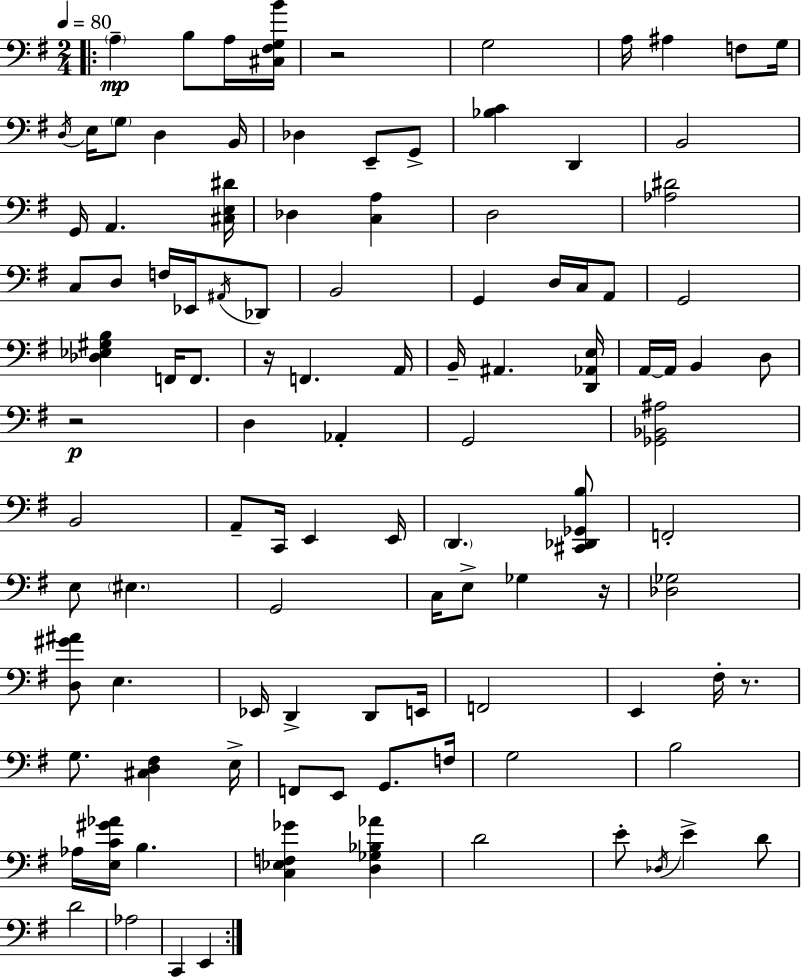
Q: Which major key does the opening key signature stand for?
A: G major